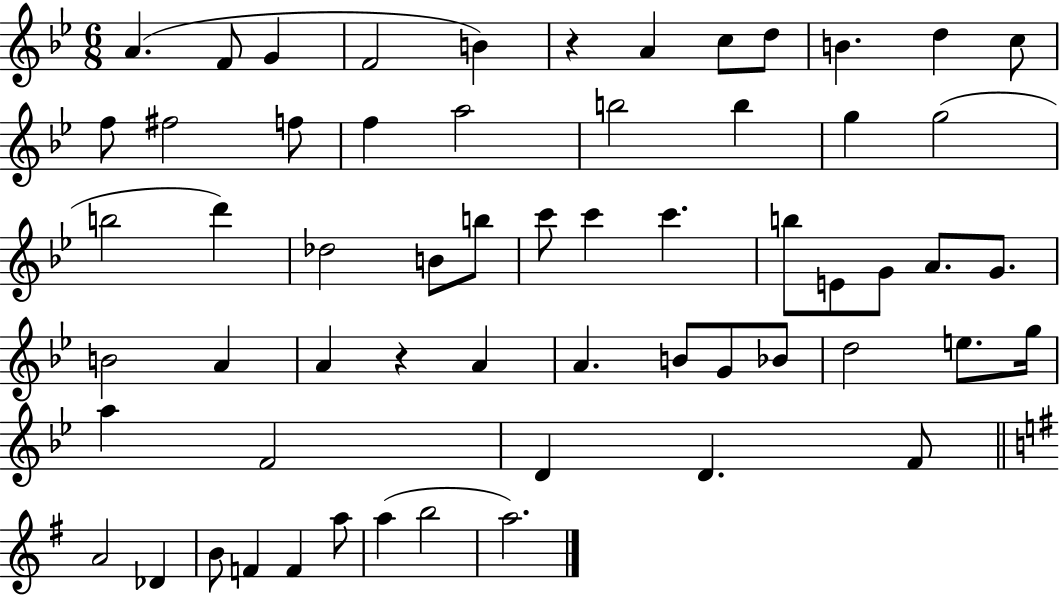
{
  \clef treble
  \numericTimeSignature
  \time 6/8
  \key bes \major
  a'4.( f'8 g'4 | f'2 b'4) | r4 a'4 c''8 d''8 | b'4. d''4 c''8 | \break f''8 fis''2 f''8 | f''4 a''2 | b''2 b''4 | g''4 g''2( | \break b''2 d'''4) | des''2 b'8 b''8 | c'''8 c'''4 c'''4. | b''8 e'8 g'8 a'8. g'8. | \break b'2 a'4 | a'4 r4 a'4 | a'4. b'8 g'8 bes'8 | d''2 e''8. g''16 | \break a''4 f'2 | d'4 d'4. f'8 | \bar "||" \break \key e \minor a'2 des'4 | b'8 f'4 f'4 a''8 | a''4( b''2 | a''2.) | \break \bar "|."
}